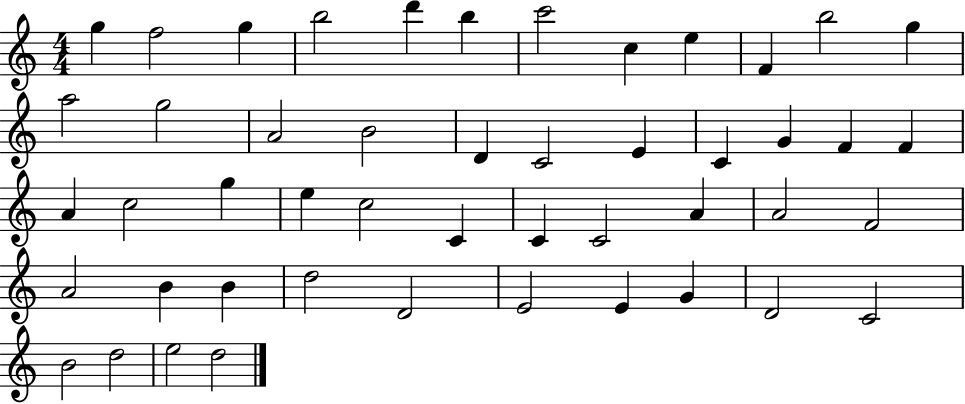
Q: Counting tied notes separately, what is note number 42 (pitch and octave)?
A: G4